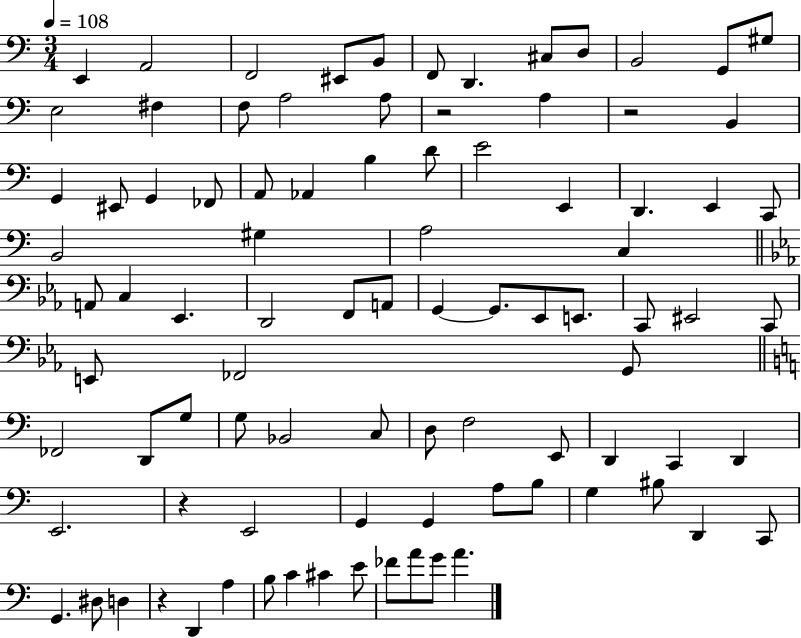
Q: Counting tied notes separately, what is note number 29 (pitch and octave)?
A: E2